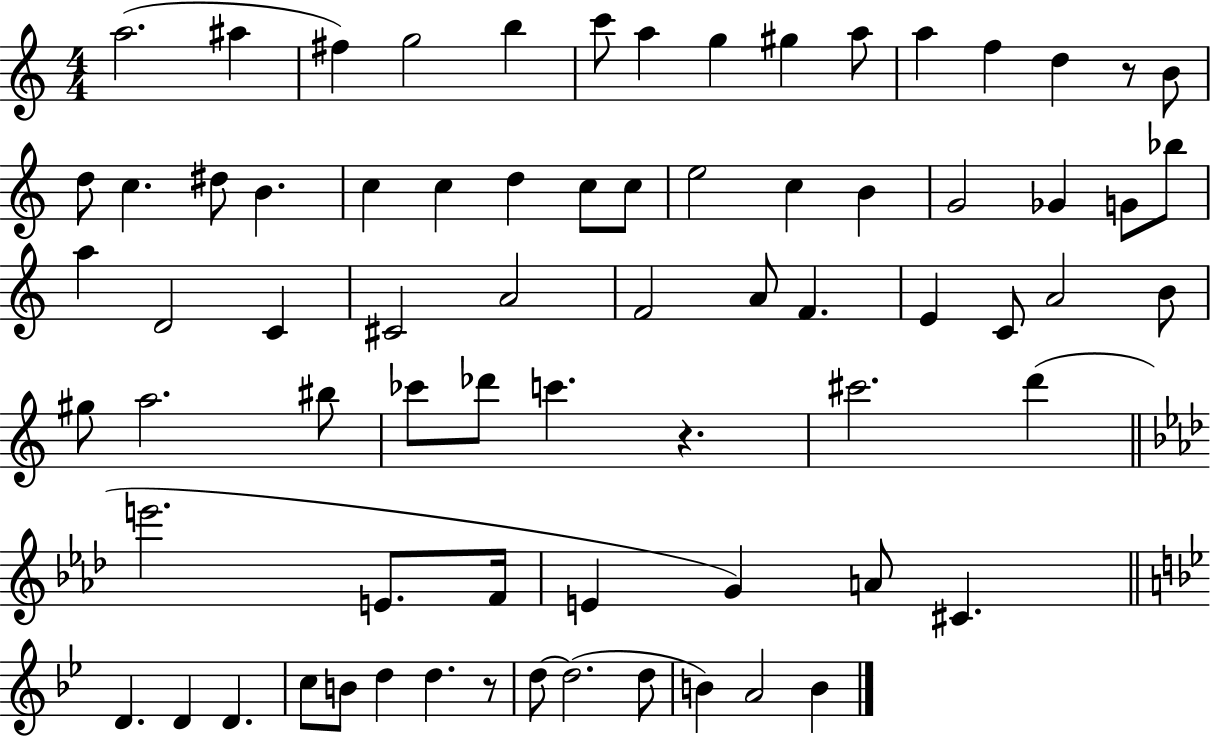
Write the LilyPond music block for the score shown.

{
  \clef treble
  \numericTimeSignature
  \time 4/4
  \key c \major
  a''2.( ais''4 | fis''4) g''2 b''4 | c'''8 a''4 g''4 gis''4 a''8 | a''4 f''4 d''4 r8 b'8 | \break d''8 c''4. dis''8 b'4. | c''4 c''4 d''4 c''8 c''8 | e''2 c''4 b'4 | g'2 ges'4 g'8 bes''8 | \break a''4 d'2 c'4 | cis'2 a'2 | f'2 a'8 f'4. | e'4 c'8 a'2 b'8 | \break gis''8 a''2. bis''8 | ces'''8 des'''8 c'''4. r4. | cis'''2. d'''4( | \bar "||" \break \key aes \major e'''2. e'8. f'16 | e'4 g'4) a'8 cis'4. | \bar "||" \break \key bes \major d'4. d'4 d'4. | c''8 b'8 d''4 d''4. r8 | d''8~ d''2.( d''8 | b'4) a'2 b'4 | \break \bar "|."
}